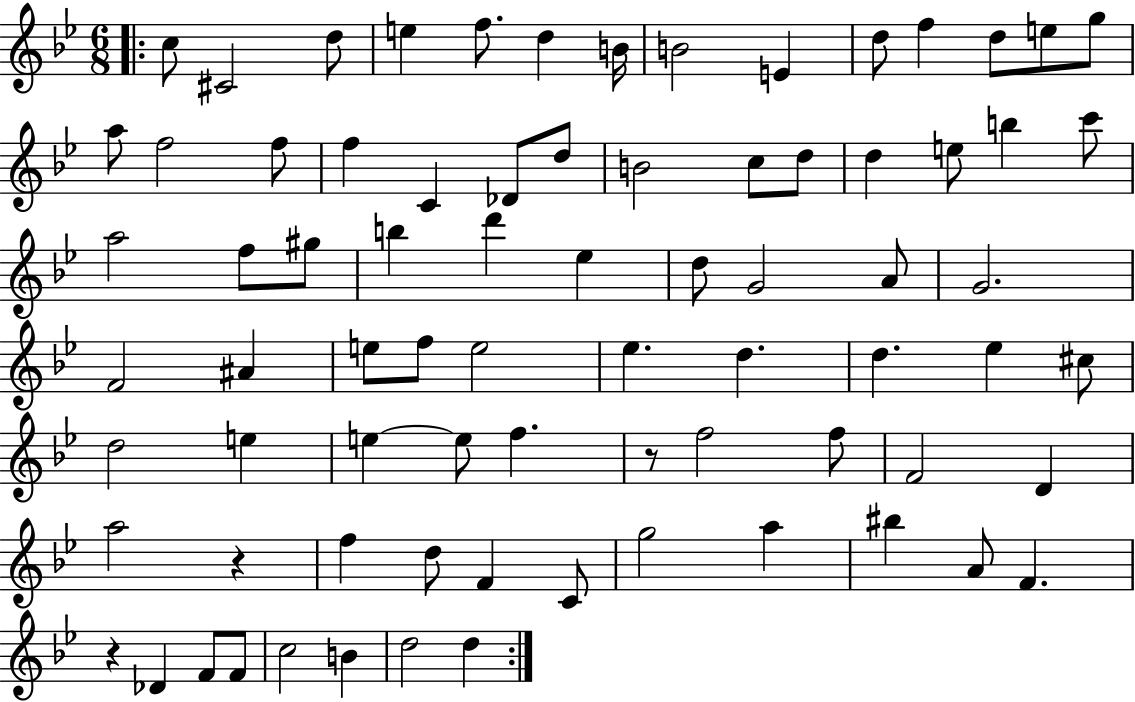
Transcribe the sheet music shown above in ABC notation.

X:1
T:
M:6/8
L:1/8
K:Bb
|: c ^C4 d | =e2 f3/2 d2 =B/2 | =B4 =E2 | d f2 d =e g |
a f4 f | f2 C2 _D =d | =B4 c d | d2 =e =b2 c' |
a4 f ^g | =b2 d'2 e2 | d G4 A | G6 |
F4 ^A2 | =e f =e4 | e3 d3 | d3 e2 ^c |
d4 =e2 | =e2- =e f3 | z f4 f | F4 D2 |
a4 z2 | f2 d F2 C | g4 a2 | ^b2 A F3 |
z2 _D2 F F | c4 =B2 | d4 d2 :|